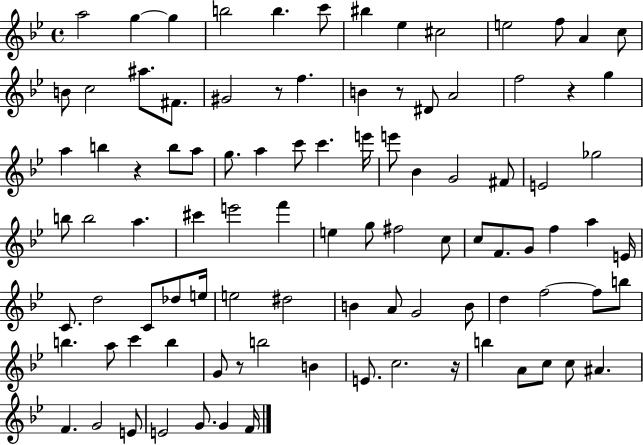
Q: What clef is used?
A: treble